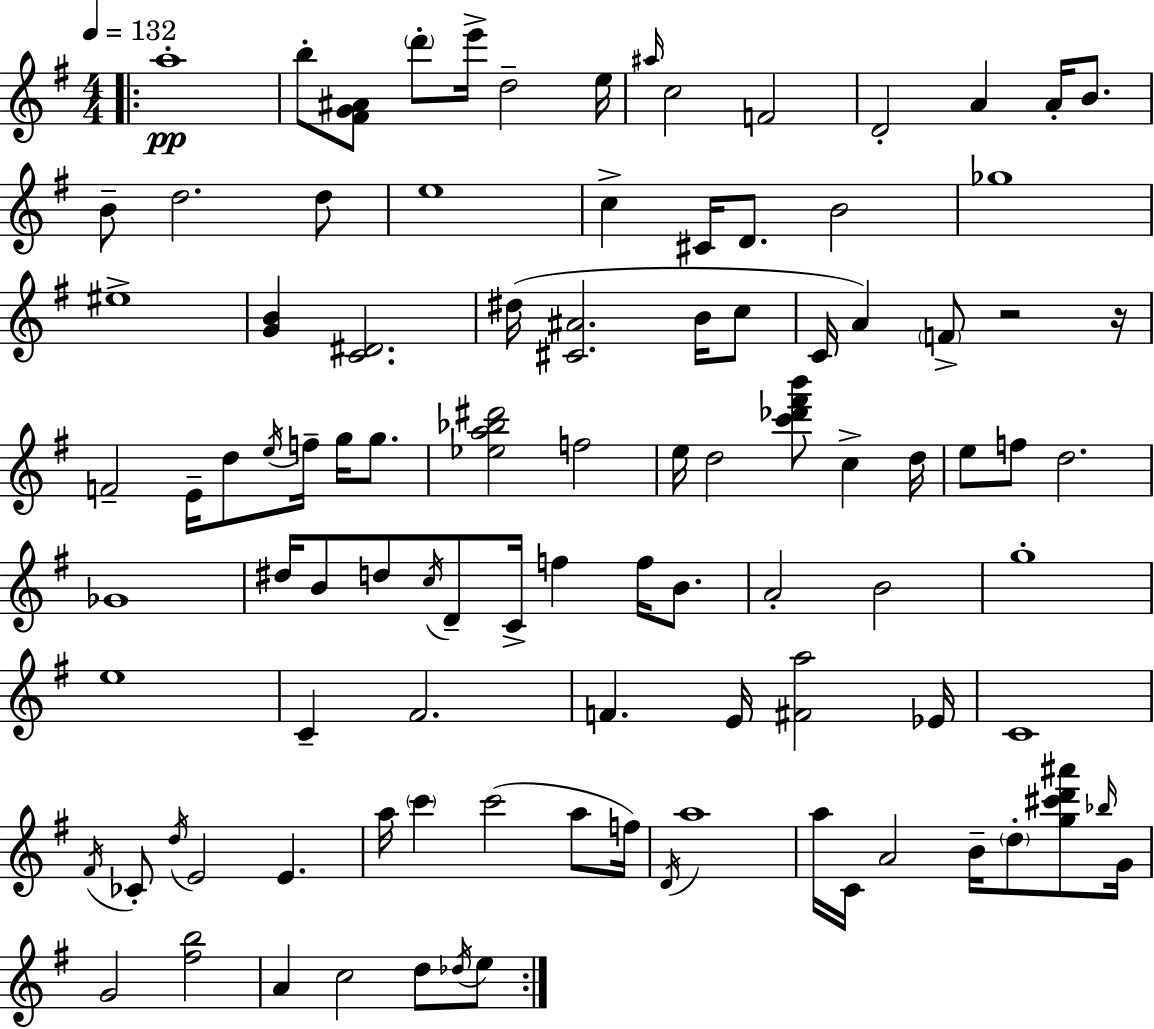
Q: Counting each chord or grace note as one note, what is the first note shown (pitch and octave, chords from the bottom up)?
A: A5